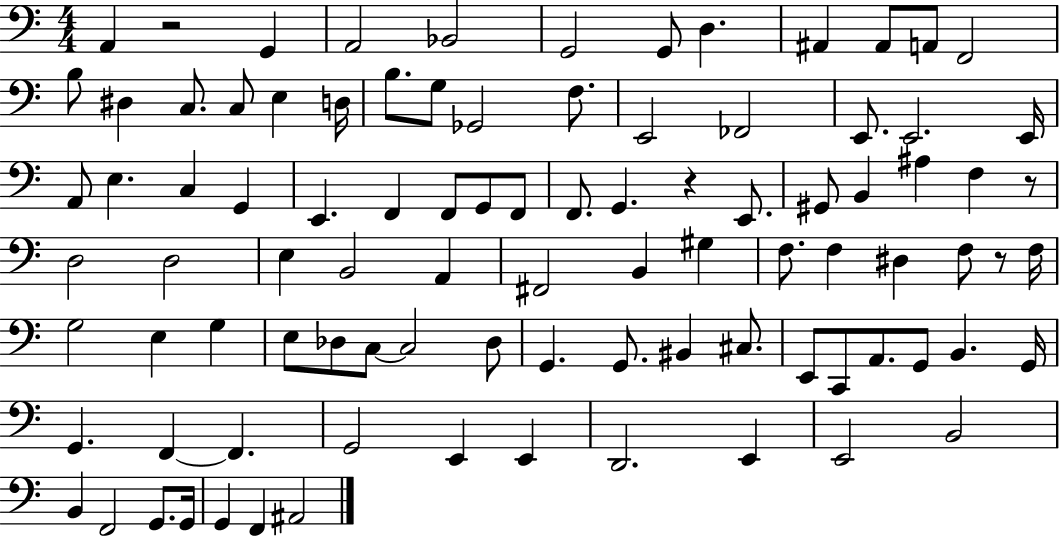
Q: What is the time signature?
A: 4/4